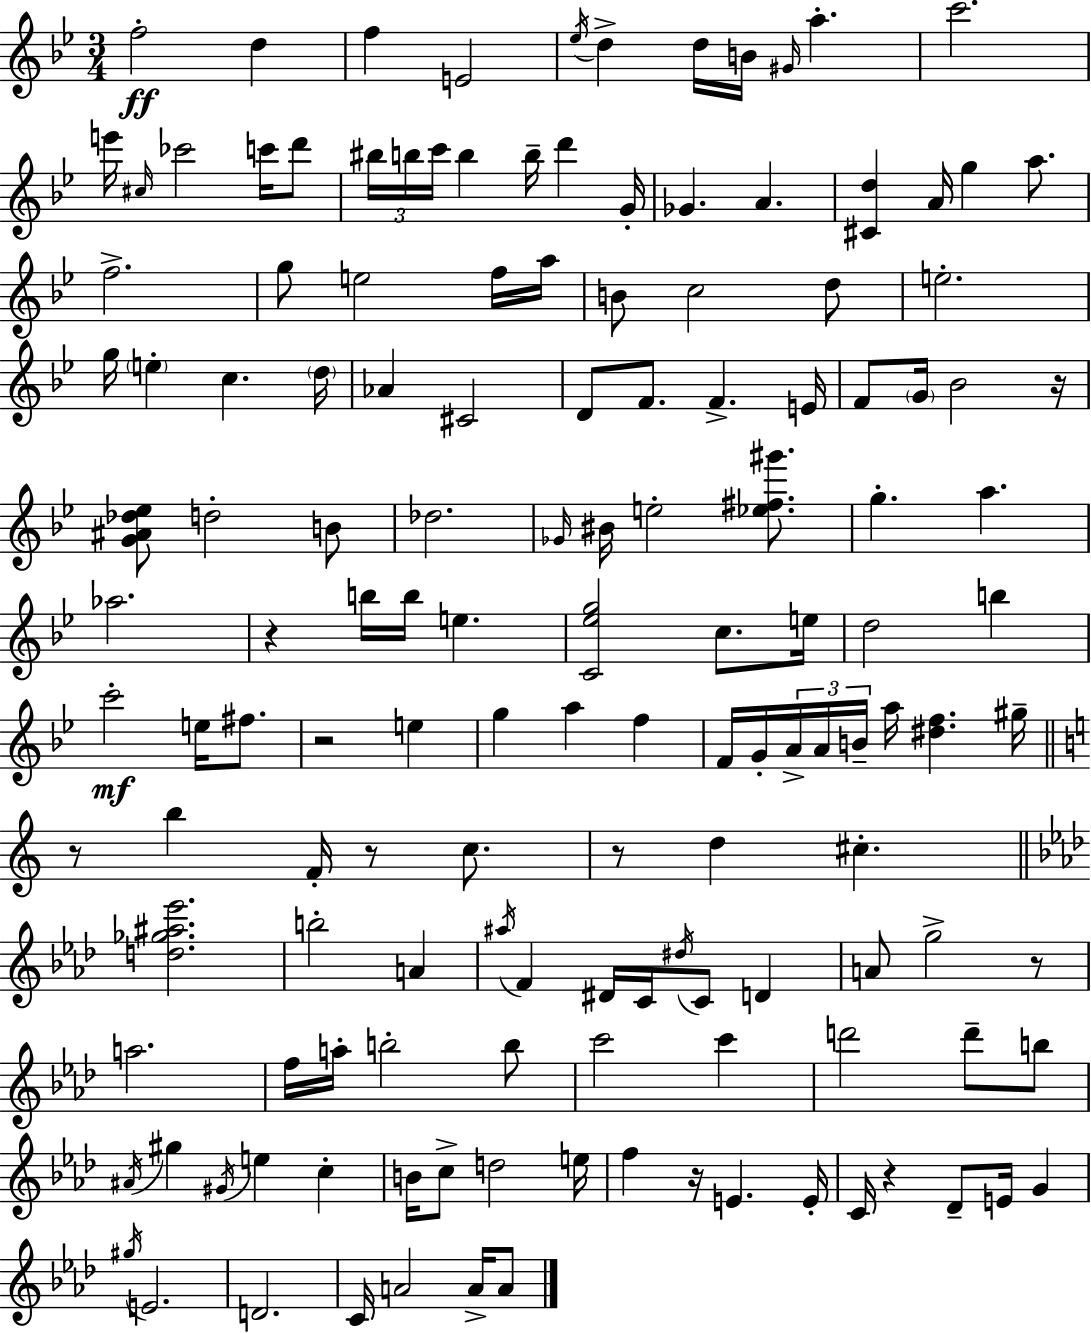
X:1
T:
M:3/4
L:1/8
K:Gm
!ff!.f4 d2 | f2 =E4 | {/e/2} !accent!d2 d/2 =B/2 {^G/2} .a3 | c'6 |
=e'/2 {^c/2} _c'4 =c'/2 d' | (3^b/2 =b/2 c'/2 =b2 !tenuto!=b/2 d'2 .G/2 | _G3 A3 | [^Cd]2 A/2 g2 a3/2 |
!accent!f6 | g =e4 f/2 a/2 | =B c4 d | .=e6 |
g/2 .=e2 c3 d/2 | _A2 ^C4 | D F3/2 !accent!F3 =E/2 | F G/2 B4 z/2 |
[G^A_de] .=d4 =B | _d6 | {_G/2} ^B/2 .=e4 [_e^f^g']3/2 | .g3 a3 |
_a6 | z2 =b/2 =b/2 =e3 | [Ceg]4 c3/2 =e/2 | d4 =b2 |
!mf!.c'4 =e/2 ^f3/2 | z4 =e2 | g2 a2 f2 | F/2 .G/2 (3!accent!A/2 A/2 !tenuto!=B/2 a/2 [^df]3 !tenuto!^g/2 ||
K:Am
z b2 .F/2 z c3/2 | z d2 .^c3 ||
K:Ab
[=d_g^ae']6 | .=b4 =A2 | {/^a/2} F2 ^D/2 C/2 {/^d/2} C =D2 | =A !accent!g4 z |
=a6 | f/2 .=a/2 .=b4 =b | c'4 c'2 | =d'4 !tenuto!=d' =b |
{/^A/2} ^g2 {/^G/2} =e2 .c2 | =B/2 !accent!c =d4 =e/2 | f2 z/2 =E3 .=E/2 | C/2 z2 !tenuto!D =E/2 G2 |
{/^g/2} =E6 | =D6 | C/2 =A4 !accent!=A/2 =A |]